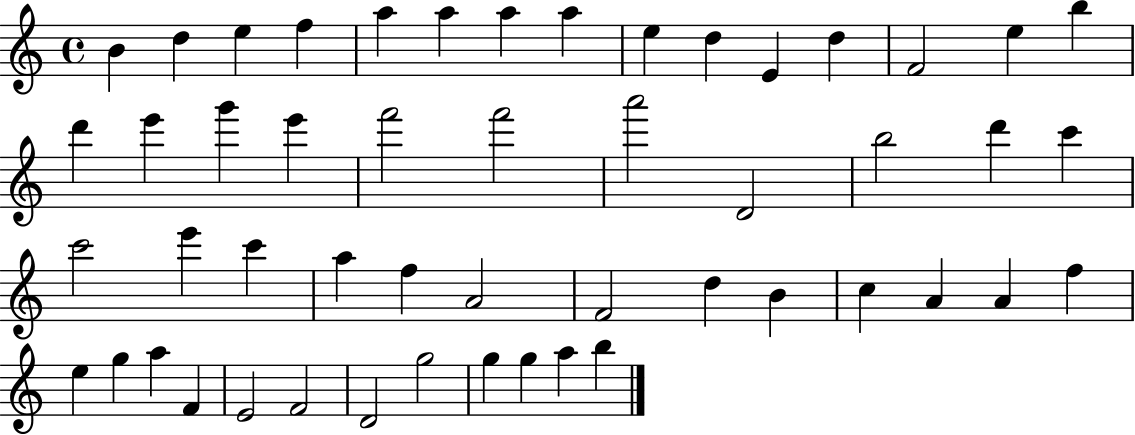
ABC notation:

X:1
T:
M:C
L:1/8
K:C
B2 d2 e2 f2 | a2 a2 a2 a2 | e2 d2 E2 d2 | F4 e2 b2 |
d'2 e'2 g'2 e'2 | f'4 f'4 | a'4 D4 | b4 d'2 c'2 |
c'4 e'2 c'2 | a2 f2 A4 | F4 d2 B2 | c2 A2 A2 f2 |
e2 g2 a2 F2 | E4 F4 | D4 g4 | g2 g2 a2 b2 |]